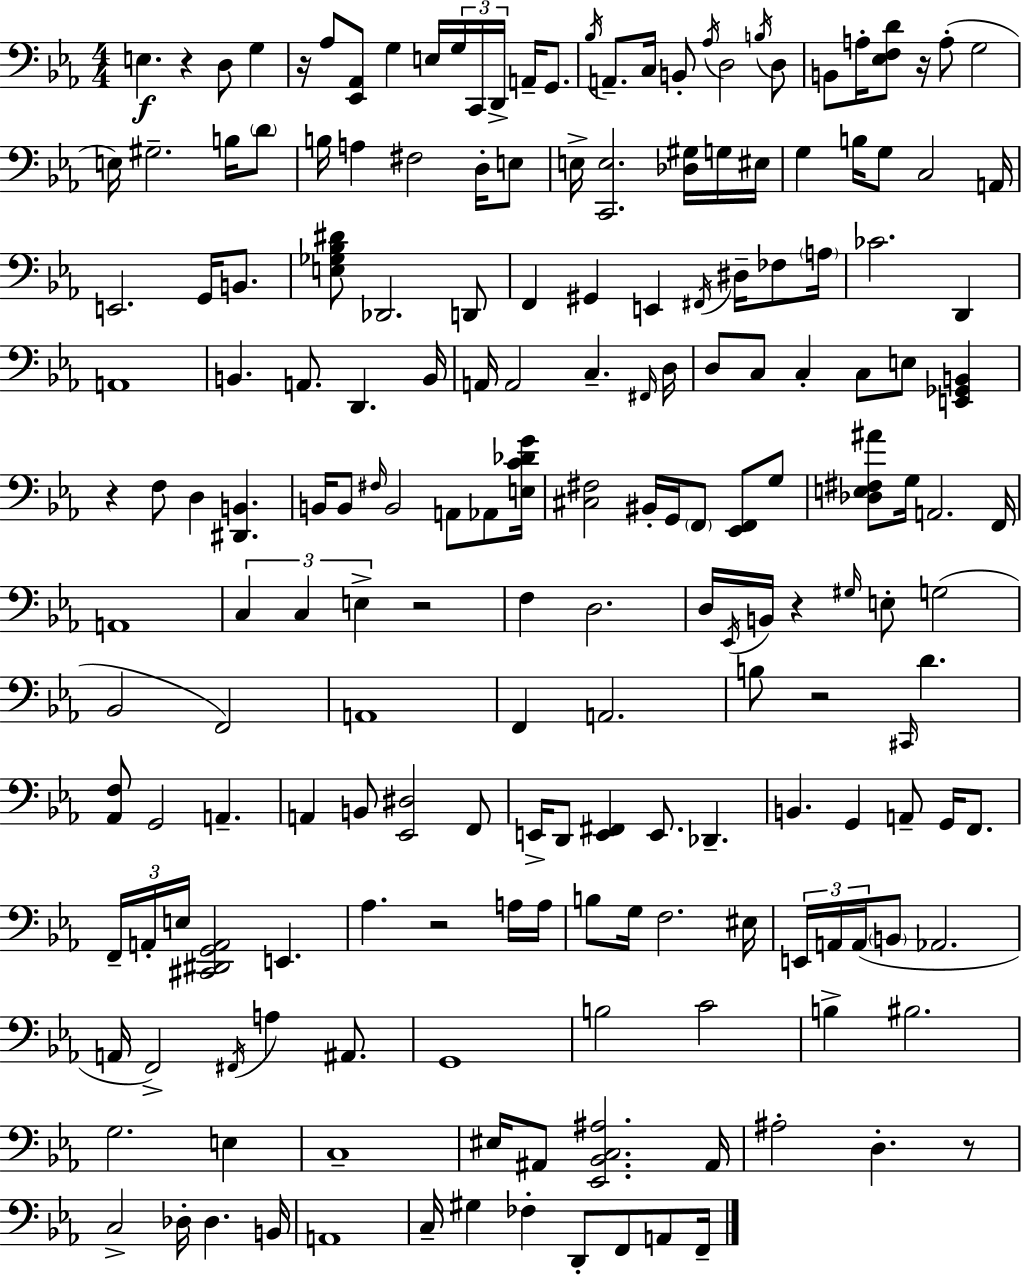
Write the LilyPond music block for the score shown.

{
  \clef bass
  \numericTimeSignature
  \time 4/4
  \key c \minor
  e4.\f r4 d8 g4 | r16 aes8 <ees, aes,>8 g4 e16 \tuplet 3/2 { g16 c,16 d,16-> } a,16-- g,8. | \acciaccatura { bes16 } a,8.-- c16 b,8-. \acciaccatura { aes16 } d2 \acciaccatura { b16 } d8 | b,8 a16-. <ees f d'>8 r16 a8-.( g2 | \break e16) gis2.-- b16 \parenthesize d'8 | b16 a4 fis2 d16-. e8 | e16-> <c, e>2. <des gis>16 g16 eis16 | g4 b16 g8 c2 a,16 | \break e,2. g,16 b,8. | <e ges bes dis'>8 des,2. d,8 | f,4 gis,4 e,4 \acciaccatura { fis,16 } dis16-- fes8 \parenthesize a16 | ces'2. d,4 | \break a,1 | b,4. a,8. d,4. b,16 | a,16 a,2 c4.-- \grace { fis,16 } d16 | d8 c8 c4-. c8 e8 <e, ges, b,>4 | \break r4 f8 d4 <dis, b,>4. | b,16 b,8 \grace { fis16 } b,2 a,8 aes,8 <e c' des' g'>16 | <cis fis>2 bis,16-. g,16 \parenthesize f,8 <ees, f,>8 g8 | <des e fis ais'>8 g16 a,2. f,16 | \break a,1 | \tuplet 3/2 { c4 c4 e4-> } r2 | f4 d2. | d16 \acciaccatura { ees,16 } b,16 r4 \grace { gis16 } e8-. g2( | \break bes,2 f,2) | a,1 | f,4 a,2. | b8 r2 \grace { cis,16 } d'4. | \break <aes, f>8 g,2 a,4.-- | a,4 b,8 <ees, dis>2 f,8 | e,16-> d,8 <e, fis,>4 e,8. des,4.-- | b,4. g,4 a,8-- g,16 f,8. | \break \tuplet 3/2 { f,16-- a,16-. e16 } <cis, dis, g, a,>2 e,4. | aes4. r2 a16 a16 | b8 g16 f2. eis16 | \tuplet 3/2 { e,16 a,16 a,16( } \parenthesize b,8 aes,2. | \break a,16 f,2->) \acciaccatura { fis,16 } a4 ais,8. | g,1 | b2 c'2 | b4-> bis2. | \break g2. e4 | c1-- | eis16 ais,8 <ees, bes, c ais>2. ais,16 | ais2-. d4.-. r8 | \break c2-> des16-. des4. b,16 | a,1 | c16-- gis4 fes4-. d,8-. f,8 a,8 f,16-- | \bar "|."
}